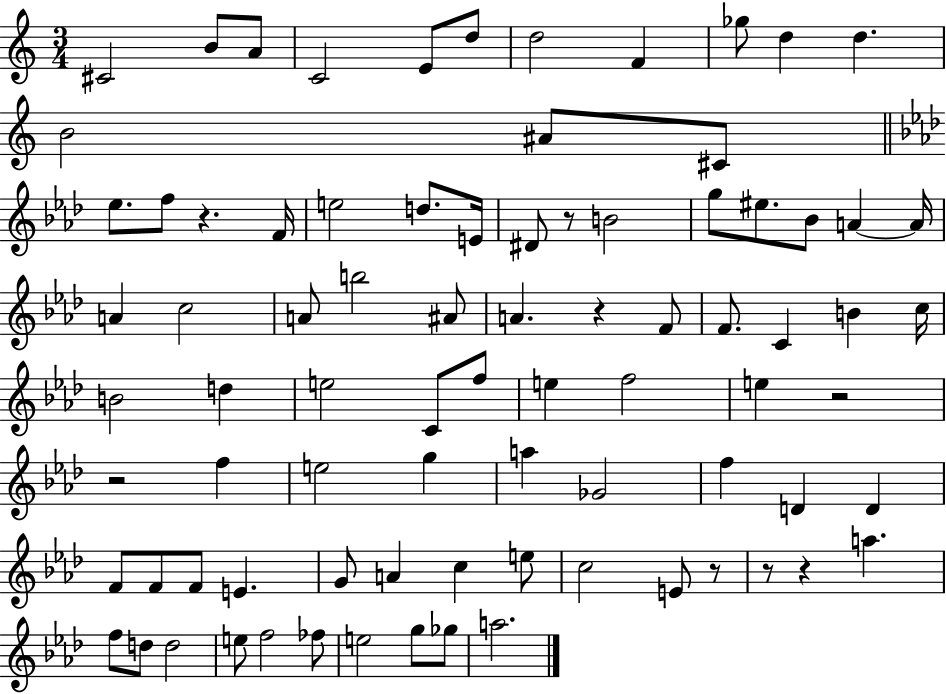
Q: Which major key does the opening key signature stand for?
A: C major